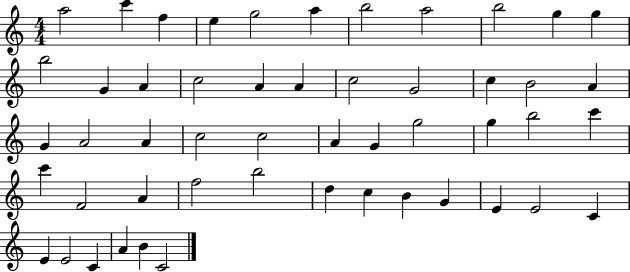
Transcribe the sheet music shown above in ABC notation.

X:1
T:
M:4/4
L:1/8
K:C
a4 c'2 f2 | e2 g4 a2 | b4 a4 | b4 g2 g2 |
b4 G2 A2 | c4 A2 A2 | c4 G4 | c2 B4 A2 |
G2 A4 A2 | c4 c4 | A2 G2 g4 | g2 b4 c'2 |
c'2 F4 A2 | f4 b4 | d2 c2 B2 G2 | E2 E4 C2 |
E2 E4 C2 | A2 B2 C4 |]